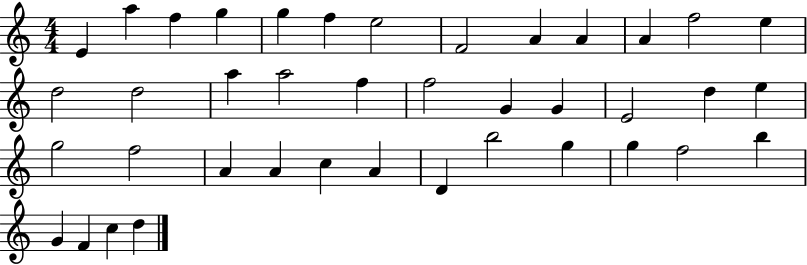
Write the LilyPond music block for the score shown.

{
  \clef treble
  \numericTimeSignature
  \time 4/4
  \key c \major
  e'4 a''4 f''4 g''4 | g''4 f''4 e''2 | f'2 a'4 a'4 | a'4 f''2 e''4 | \break d''2 d''2 | a''4 a''2 f''4 | f''2 g'4 g'4 | e'2 d''4 e''4 | \break g''2 f''2 | a'4 a'4 c''4 a'4 | d'4 b''2 g''4 | g''4 f''2 b''4 | \break g'4 f'4 c''4 d''4 | \bar "|."
}